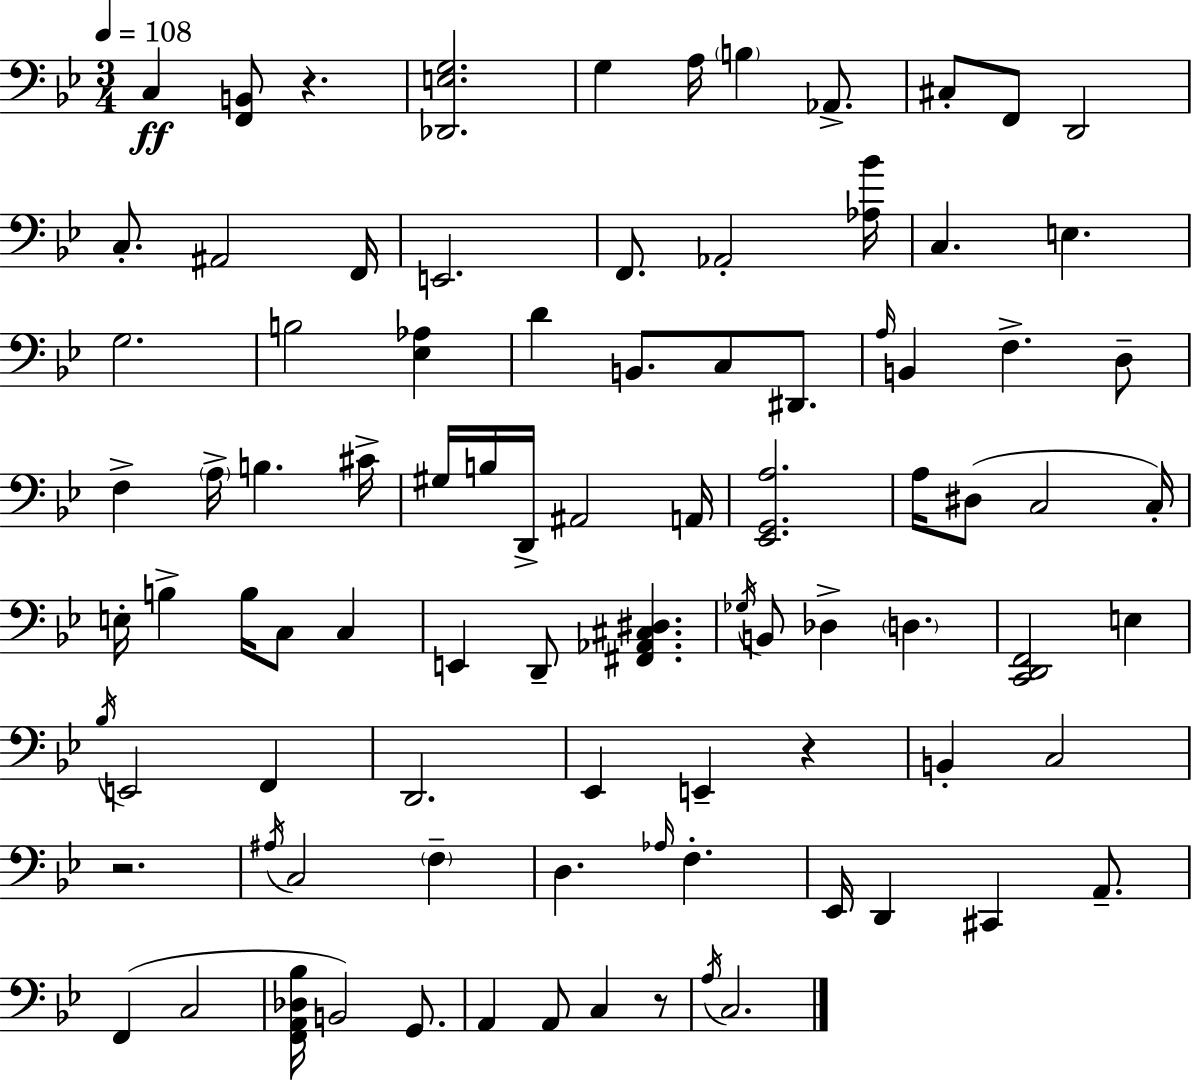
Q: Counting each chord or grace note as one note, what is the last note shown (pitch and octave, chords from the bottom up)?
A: C3